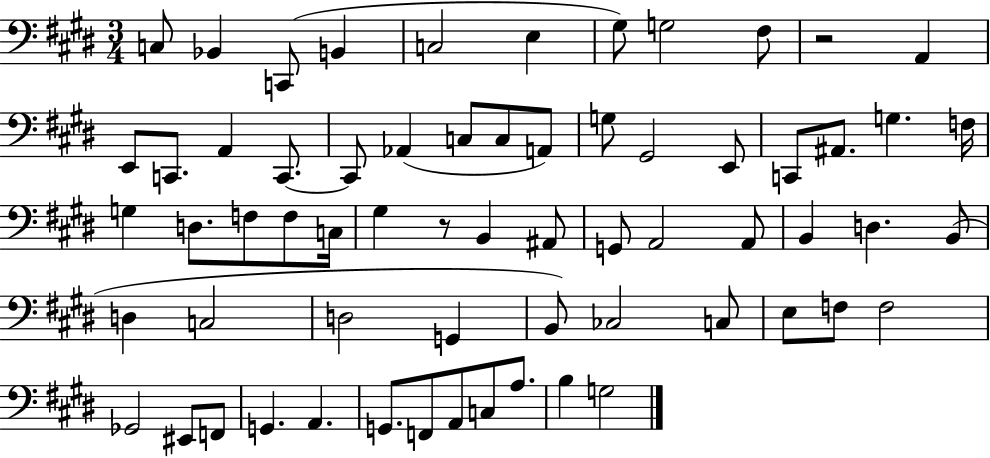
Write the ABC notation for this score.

X:1
T:
M:3/4
L:1/8
K:E clef=bass
=C, _B,,2 (=C,, =B,,2 | =C,4 E,2 | G,) =G,4 F, | z4 A,,2 |
E,, =C,,3/2 A,,2 =C,,3/2- | =C,, (_A,,2 =C, =C, =A,,) | =G, ^G,,4 E,, | =C,, ^A,,3/2 =G,3 =F,/2 |
=G,2 =D,3/2 =F, =F, =C,/2 | G,2 z B,,2 ^A,, | =G,, A,,4 A,, | B,,2 =D,3 (B,, |
=D,2 =C,4 | =D,4 =G,,2 | B,,) _C,4 =C, | E, =F, =F,4 |
_G,,4 ^E,, =F,, | =G,,3 A,,3 | =G,,3/2 =F,, A,, =C, A,3/2 | B,2 =G,4 |]